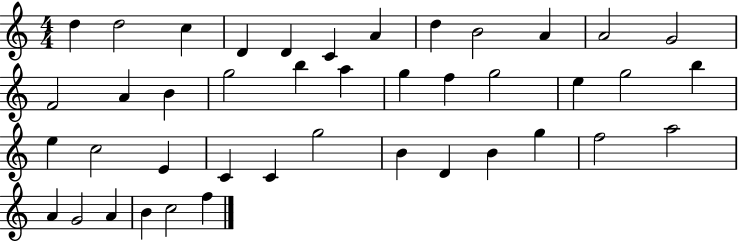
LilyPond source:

{
  \clef treble
  \numericTimeSignature
  \time 4/4
  \key c \major
  d''4 d''2 c''4 | d'4 d'4 c'4 a'4 | d''4 b'2 a'4 | a'2 g'2 | \break f'2 a'4 b'4 | g''2 b''4 a''4 | g''4 f''4 g''2 | e''4 g''2 b''4 | \break e''4 c''2 e'4 | c'4 c'4 g''2 | b'4 d'4 b'4 g''4 | f''2 a''2 | \break a'4 g'2 a'4 | b'4 c''2 f''4 | \bar "|."
}